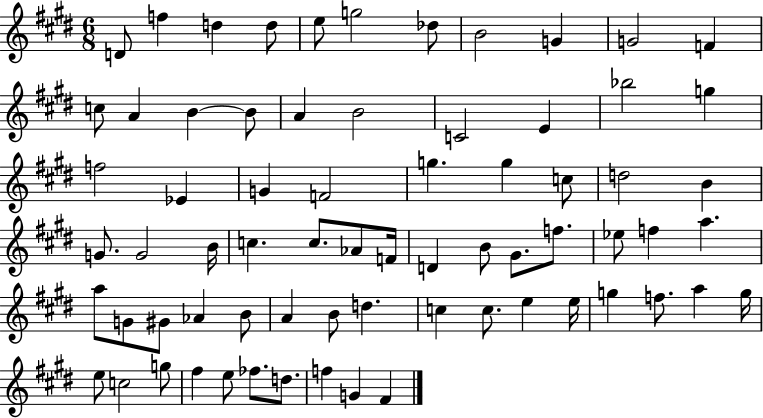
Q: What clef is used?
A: treble